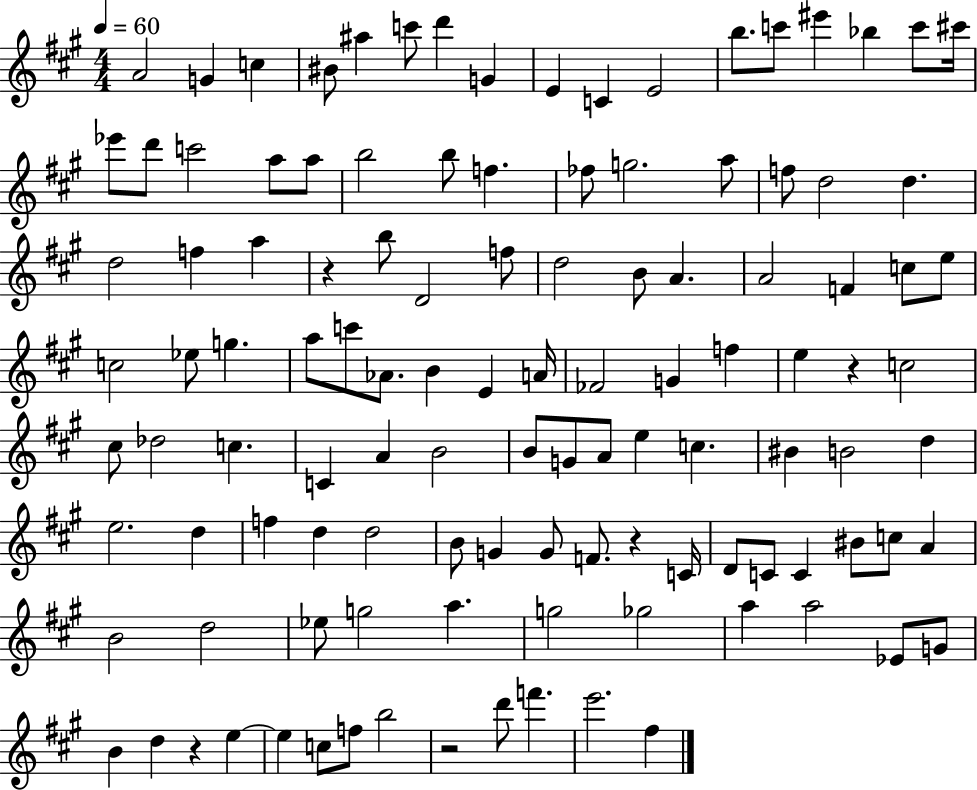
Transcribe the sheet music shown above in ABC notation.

X:1
T:
M:4/4
L:1/8
Q:1/4=60
K:A
A4 =G2 =c2 | ^B ^a2 =c' d'2 =G2 | E2 =C2 E4 | b3/2 =c' ^e'2 _b2 =c' ^c'/2 |
_e' d' =c'4 a a | b4 b =f3 | _f =g6 a | =f d4 d3 |
d4 =f2 a2 | z2 b D4 =f | d4 B A3 | A4 =F2 =c e |
=c4 _e =g3 | a =c' _A3/2 B2 E2 =A/2 | _F4 =G2 =f2 | e2 z2 =c4 |
c _d4 =c3 | =C2 A2 B4 | B =G A e2 =c3 | ^B2 =B4 d2 |
e6 d2 | =f2 d2 d4 | B =G2 =G =F3/2 z2 =C/2 | D =C =C2 ^B =c A2 |
B4 d4 | _e =g4 a3 | =g4 _g4 | a2 a4 _E =G |
B2 d2 z2 e2- | e2 =c =f b4 | z4 d' =f'3 | e'6 f2 |]